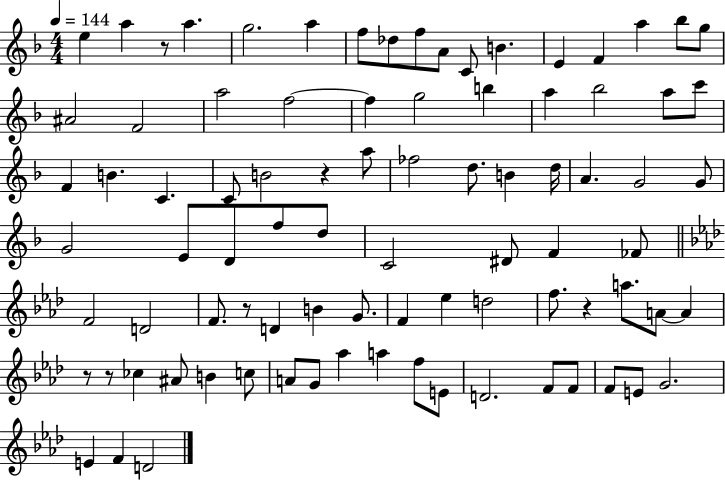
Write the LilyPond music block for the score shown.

{
  \clef treble
  \numericTimeSignature
  \time 4/4
  \key f \major
  \tempo 4 = 144
  e''4 a''4 r8 a''4. | g''2. a''4 | f''8 des''8 f''8 a'8 c'8 b'4. | e'4 f'4 a''4 bes''8 g''8 | \break ais'2 f'2 | a''2 f''2~ | f''4 g''2 b''4 | a''4 bes''2 a''8 c'''8 | \break f'4 b'4. c'4. | c'8 b'2 r4 a''8 | fes''2 d''8. b'4 d''16 | a'4. g'2 g'8 | \break g'2 e'8 d'8 f''8 d''8 | c'2 dis'8 f'4 fes'8 | \bar "||" \break \key aes \major f'2 d'2 | f'8. r8 d'4 b'4 g'8. | f'4 ees''4 d''2 | f''8. r4 a''8. a'8~ a'4 | \break r8 r8 ces''4 ais'8 b'4 c''8 | a'8 g'8 aes''4 a''4 f''8 e'8 | d'2. f'8 f'8 | f'8 e'8 g'2. | \break e'4 f'4 d'2 | \bar "|."
}